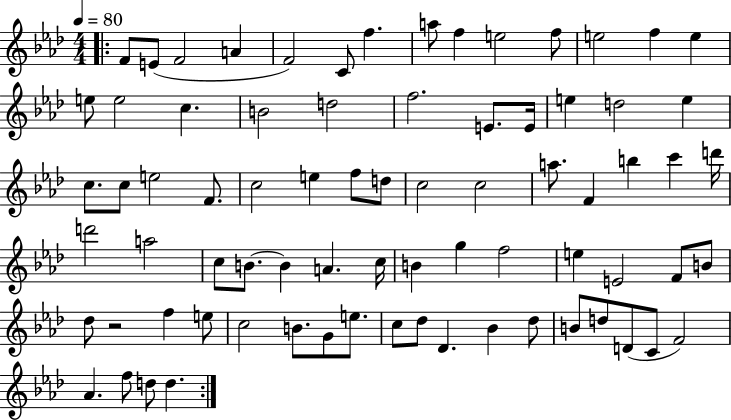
{
  \clef treble
  \numericTimeSignature
  \time 4/4
  \key aes \major
  \tempo 4 = 80
  \repeat volta 2 { \bar ".|:" f'8 e'8( f'2 a'4 | f'2) c'8 f''4. | a''8 f''4 e''2 f''8 | e''2 f''4 e''4 | \break e''8 e''2 c''4. | b'2 d''2 | f''2. e'8. e'16 | e''4 d''2 e''4 | \break c''8. c''8 e''2 f'8. | c''2 e''4 f''8 d''8 | c''2 c''2 | a''8. f'4 b''4 c'''4 d'''16 | \break d'''2 a''2 | c''8 b'8.~ b'4 a'4. c''16 | b'4 g''4 f''2 | e''4 e'2 f'8 b'8 | \break des''8 r2 f''4 e''8 | c''2 b'8. g'8 e''8. | c''8 des''8 des'4. bes'4 des''8 | b'8 d''8 d'8( c'8 f'2) | \break aes'4. f''8 d''8 d''4. | }
}